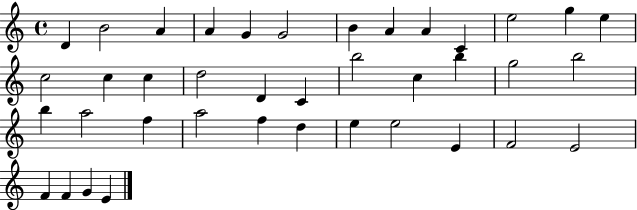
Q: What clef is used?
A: treble